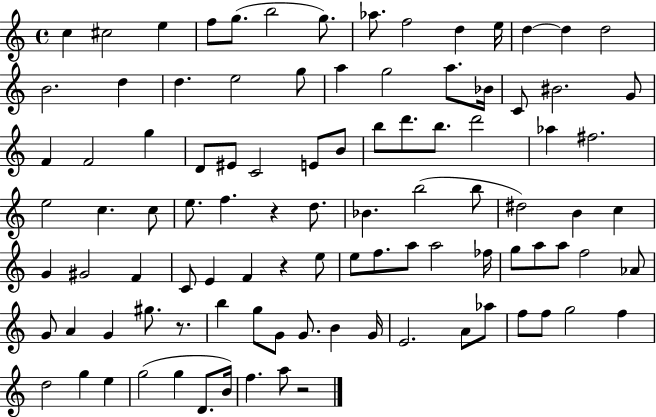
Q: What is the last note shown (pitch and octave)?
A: A5